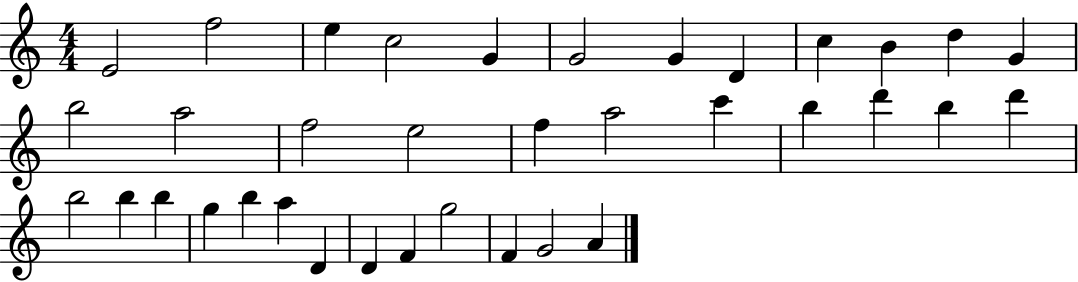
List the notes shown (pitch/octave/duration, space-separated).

E4/h F5/h E5/q C5/h G4/q G4/h G4/q D4/q C5/q B4/q D5/q G4/q B5/h A5/h F5/h E5/h F5/q A5/h C6/q B5/q D6/q B5/q D6/q B5/h B5/q B5/q G5/q B5/q A5/q D4/q D4/q F4/q G5/h F4/q G4/h A4/q